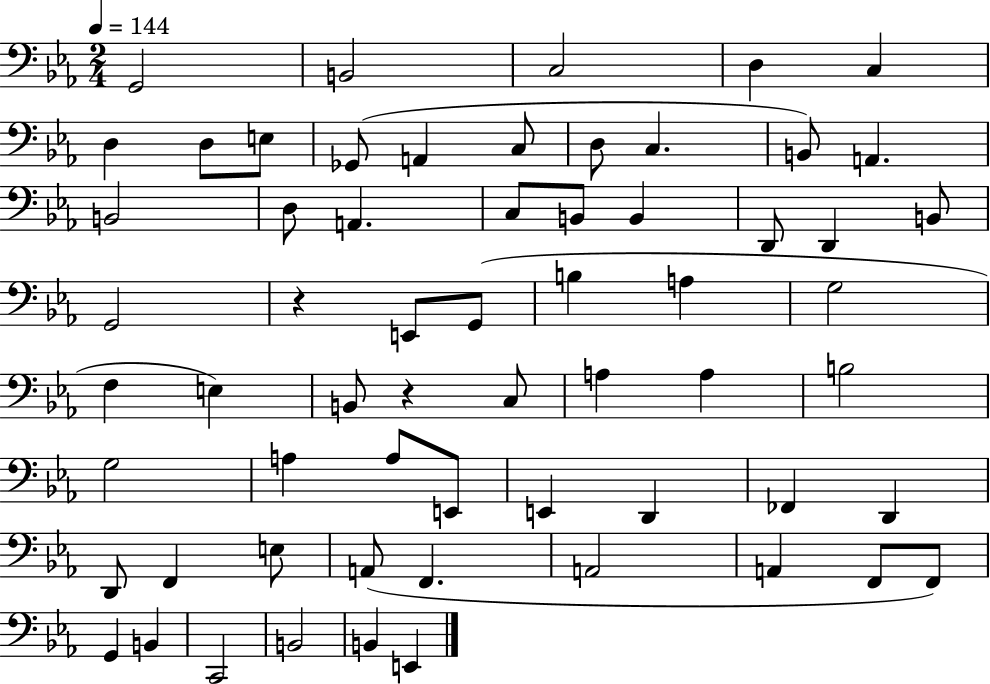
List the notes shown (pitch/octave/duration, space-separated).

G2/h B2/h C3/h D3/q C3/q D3/q D3/e E3/e Gb2/e A2/q C3/e D3/e C3/q. B2/e A2/q. B2/h D3/e A2/q. C3/e B2/e B2/q D2/e D2/q B2/e G2/h R/q E2/e G2/e B3/q A3/q G3/h F3/q E3/q B2/e R/q C3/e A3/q A3/q B3/h G3/h A3/q A3/e E2/e E2/q D2/q Fb2/q D2/q D2/e F2/q E3/e A2/e F2/q. A2/h A2/q F2/e F2/e G2/q B2/q C2/h B2/h B2/q E2/q